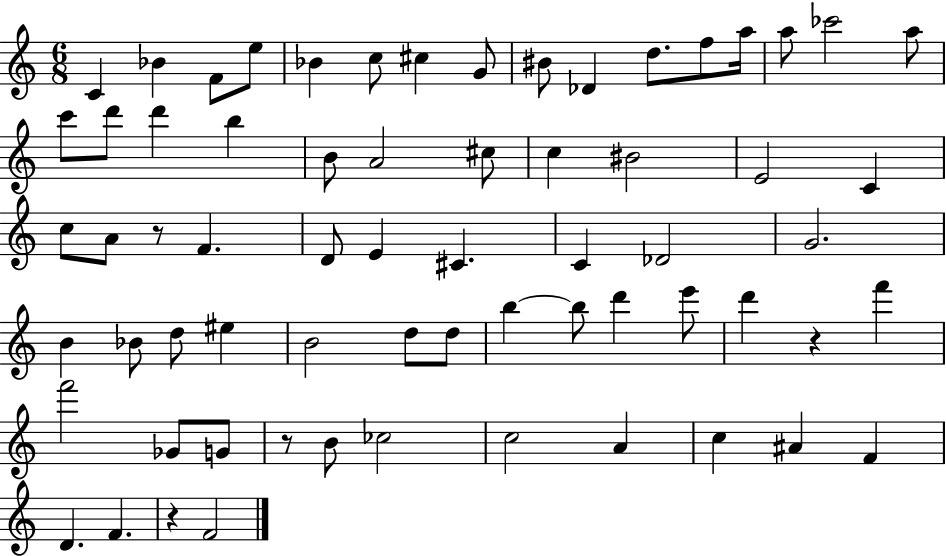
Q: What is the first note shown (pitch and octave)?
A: C4